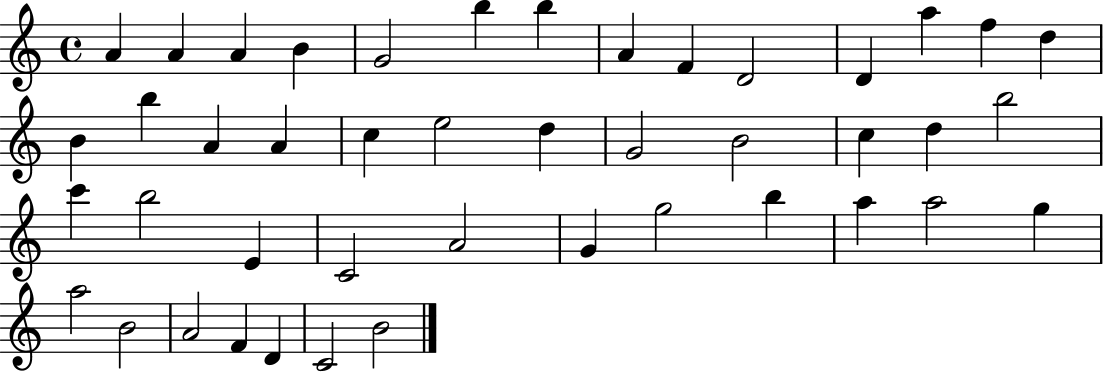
A4/q A4/q A4/q B4/q G4/h B5/q B5/q A4/q F4/q D4/h D4/q A5/q F5/q D5/q B4/q B5/q A4/q A4/q C5/q E5/h D5/q G4/h B4/h C5/q D5/q B5/h C6/q B5/h E4/q C4/h A4/h G4/q G5/h B5/q A5/q A5/h G5/q A5/h B4/h A4/h F4/q D4/q C4/h B4/h